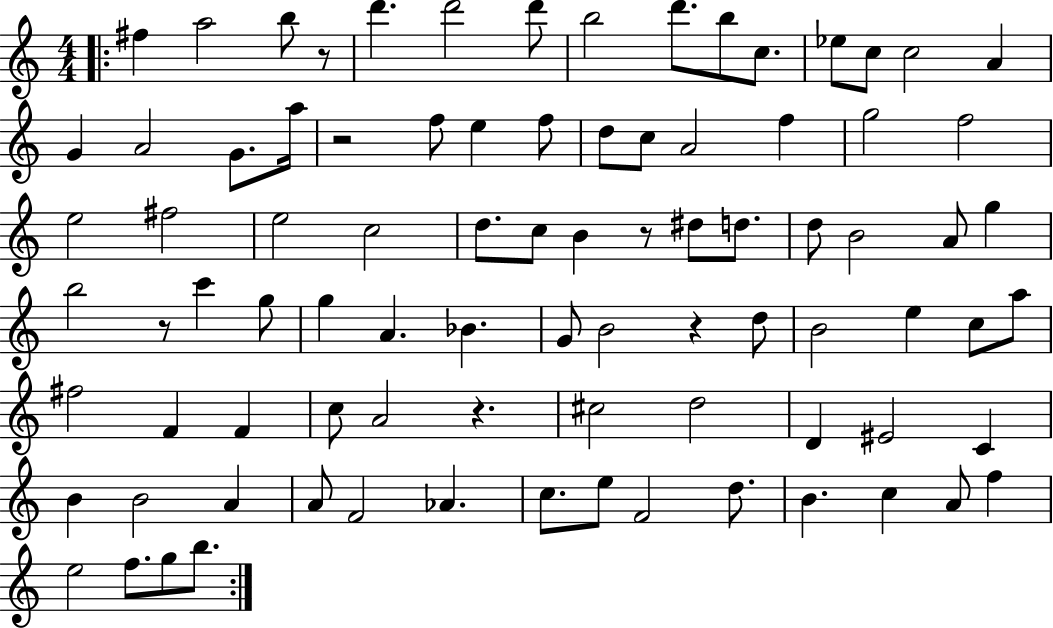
X:1
T:
M:4/4
L:1/8
K:C
|: ^f2 a4 b z | d'3 d'4 d' | b4 d'3/2 b c3/2 | _e c c4 A2 |
G2 A4 G3/2 a/2 | z4 f e2 f | d c A4 f2 | g4 f4 |
e4 ^f4 | e4 c4 | d3/2 c B2 z ^d =d3/2 | d B4 A g2 |
b4 z c'2 g | g2 A3 _B3 | G B4 z2 d | B4 e2 c a |
^f4 =F2 =F2 | c A4 z3 | ^c4 d4 | D2 ^E4 C2 |
B2 B4 A2 | A F4 _A3 | c3/2 e F4 d3/2 | B3 c2 A f2 |
e4 f3/2 g b3/2 :|